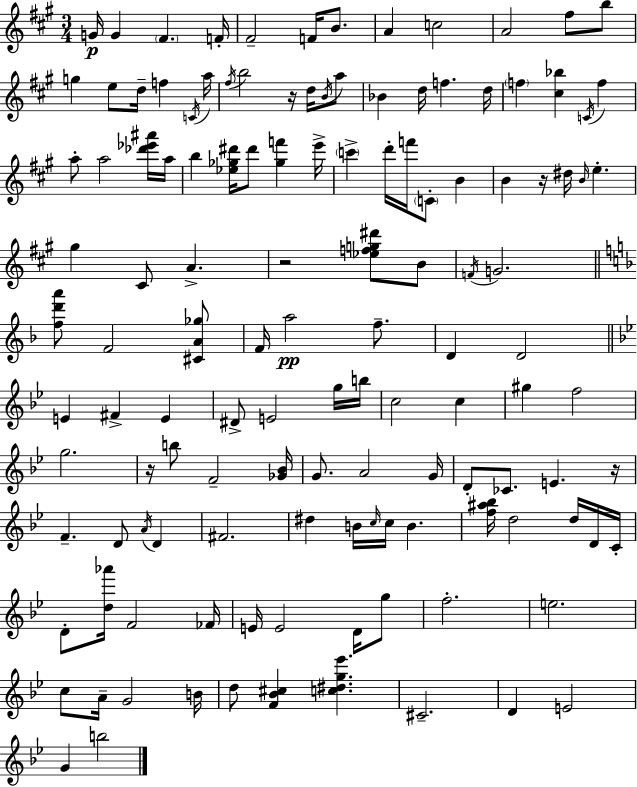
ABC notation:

X:1
T:
M:3/4
L:1/8
K:A
!p!=G/2 =G2 F3 .=F/2 | !tenuto!F4 =F/2 B3/2 | A2 =c4 | A4 f b |
=g2 e !tenuto!d/2 =f2 {/=C/2} a/2 | {/f/2} b4 z/2 d/2 {/B/2} a | _B2 d/2 =f3 d/2 | =f2 [c_b]2 {/=C/2} =f2 |
.a a4 [_d'_e'^a']/2 =a/2 | b2 [_e_g^d']/2 ^d' [_g=f']2 !accent!=e'/2 | !accent!=c'2 .d'/2 =f'/2 .=C B2 | B2 z/2 ^d/2 {B/2} .e3 |
g2 C !accent!A3 | z4 [_e=f=g^d'] B | {/=F/2} =G6 ||
K:Dm
[fd'a'] F4 [^CA_g] | F/2 !pp!a4 !tenuto!f3/2 | D2 D4 ||
K:Gm
=E2 !accent!^F2 =E2 | !accent!^D =E4 g/2 =b/2 | c4 c2 | ^g2 f4 |
g6 | z/2 =b !tenuto!F4 [_G_B]/2 | G3/2 A4 G/2 | .D _C3/2 =E3 z/2 |
!tenuto!F3 D {/A/2} D2 | ^F6 | ^d2 =B/2 {c/2} c/2 =B3 | [f^ab]/2 d4 d/2 D/2 .C/2 |
.D [d_a']/2 F4 _F/2 | =E/2 =E4 D/2 g | .f6 | =e6 |
c !tenuto!A/2 G4 =B/2 | d [FB^c]2 [=c^dge']3 | !tenuto!^C6 | D2 =E4 |
G2 =b4 |]